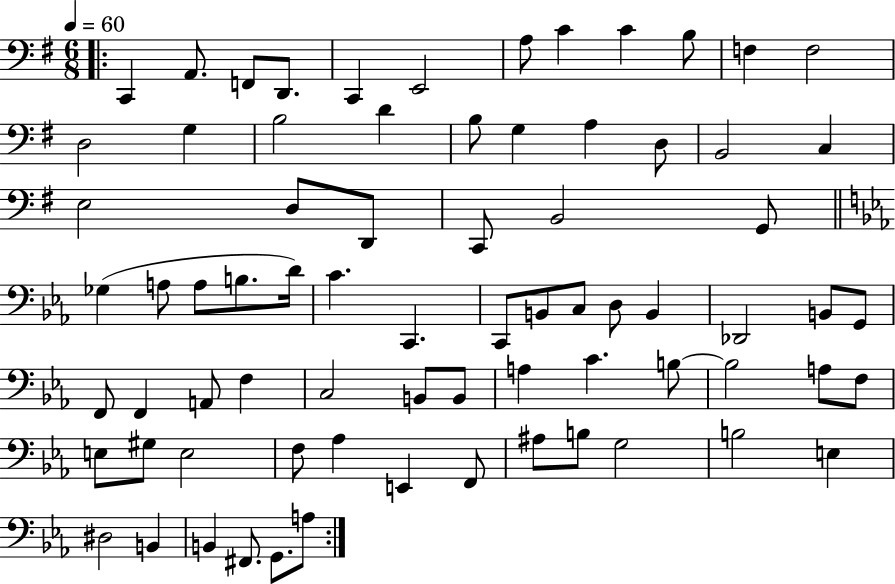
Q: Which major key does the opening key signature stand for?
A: G major